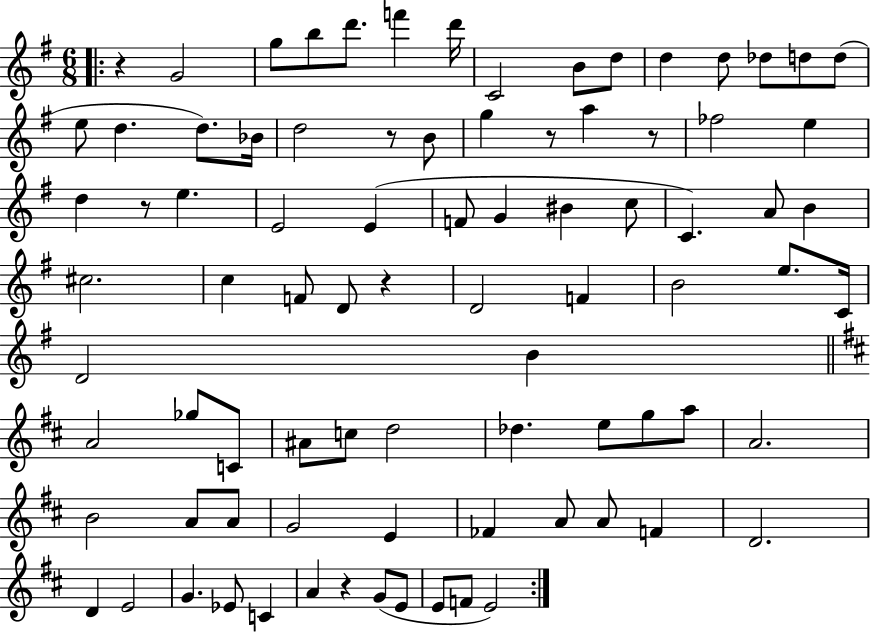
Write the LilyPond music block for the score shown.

{
  \clef treble
  \numericTimeSignature
  \time 6/8
  \key g \major
  \repeat volta 2 { \bar ".|:" r4 g'2 | g''8 b''8 d'''8. f'''4 d'''16 | c'2 b'8 d''8 | d''4 d''8 des''8 d''8 d''8( | \break e''8 d''4. d''8.) bes'16 | d''2 r8 b'8 | g''4 r8 a''4 r8 | fes''2 e''4 | \break d''4 r8 e''4. | e'2 e'4( | f'8 g'4 bis'4 c''8 | c'4.) a'8 b'4 | \break cis''2. | c''4 f'8 d'8 r4 | d'2 f'4 | b'2 e''8. c'16 | \break d'2 b'4 | \bar "||" \break \key b \minor a'2 ges''8 c'8 | ais'8 c''8 d''2 | des''4. e''8 g''8 a''8 | a'2. | \break b'2 a'8 a'8 | g'2 e'4 | fes'4 a'8 a'8 f'4 | d'2. | \break d'4 e'2 | g'4. ees'8 c'4 | a'4 r4 g'8( e'8 | e'8 f'8 e'2) | \break }
}